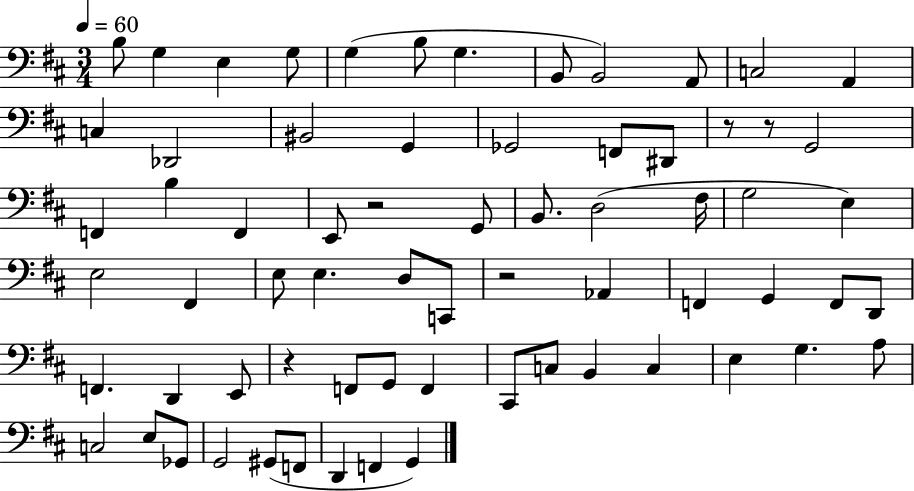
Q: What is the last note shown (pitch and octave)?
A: G2